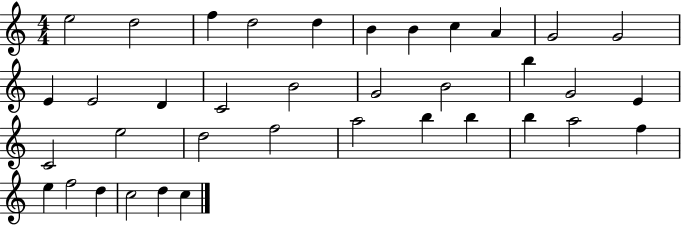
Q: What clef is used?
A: treble